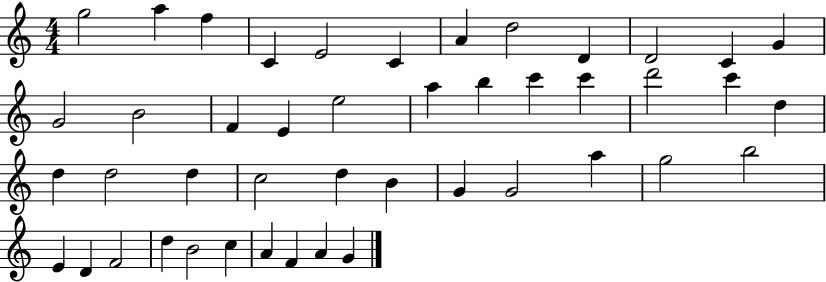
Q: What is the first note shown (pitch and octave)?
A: G5